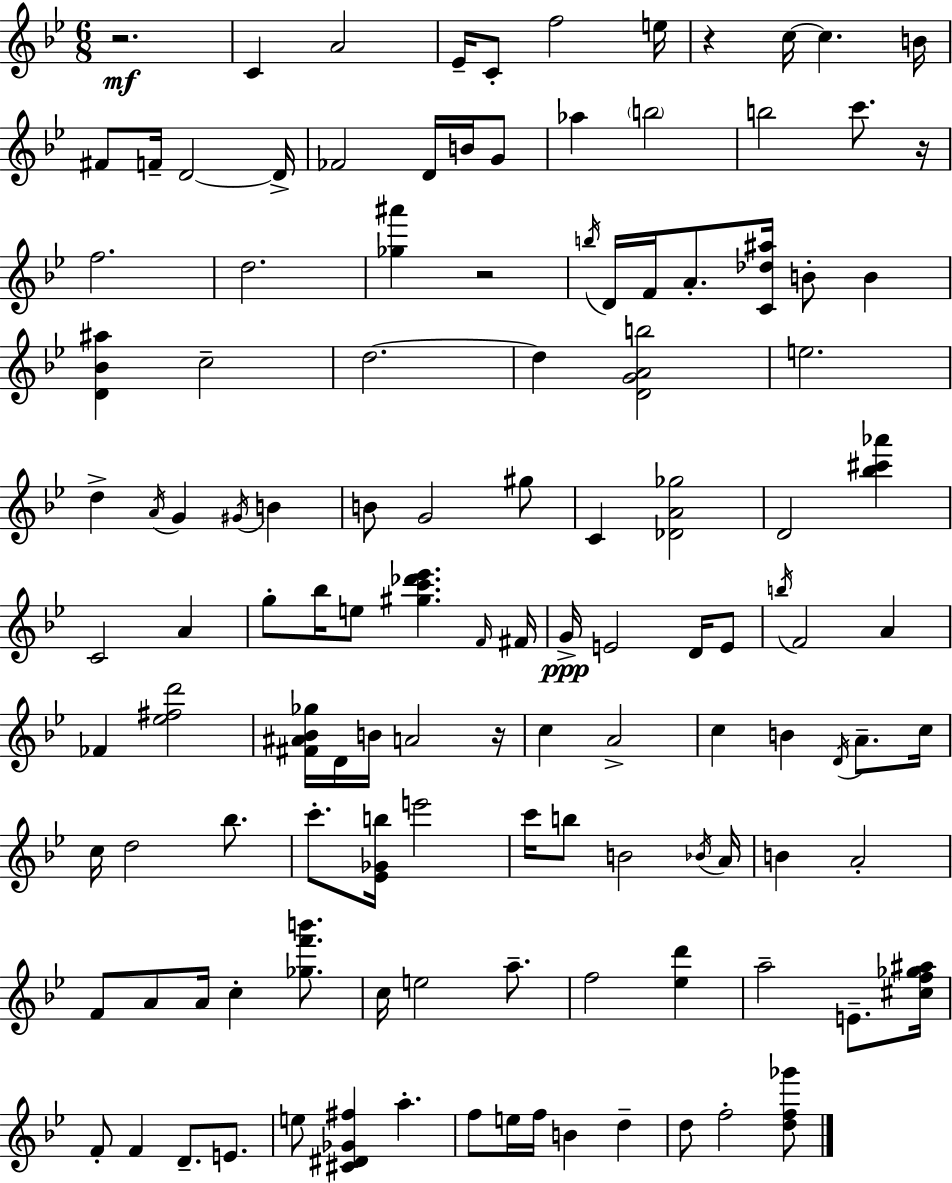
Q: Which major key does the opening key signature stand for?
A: Bb major